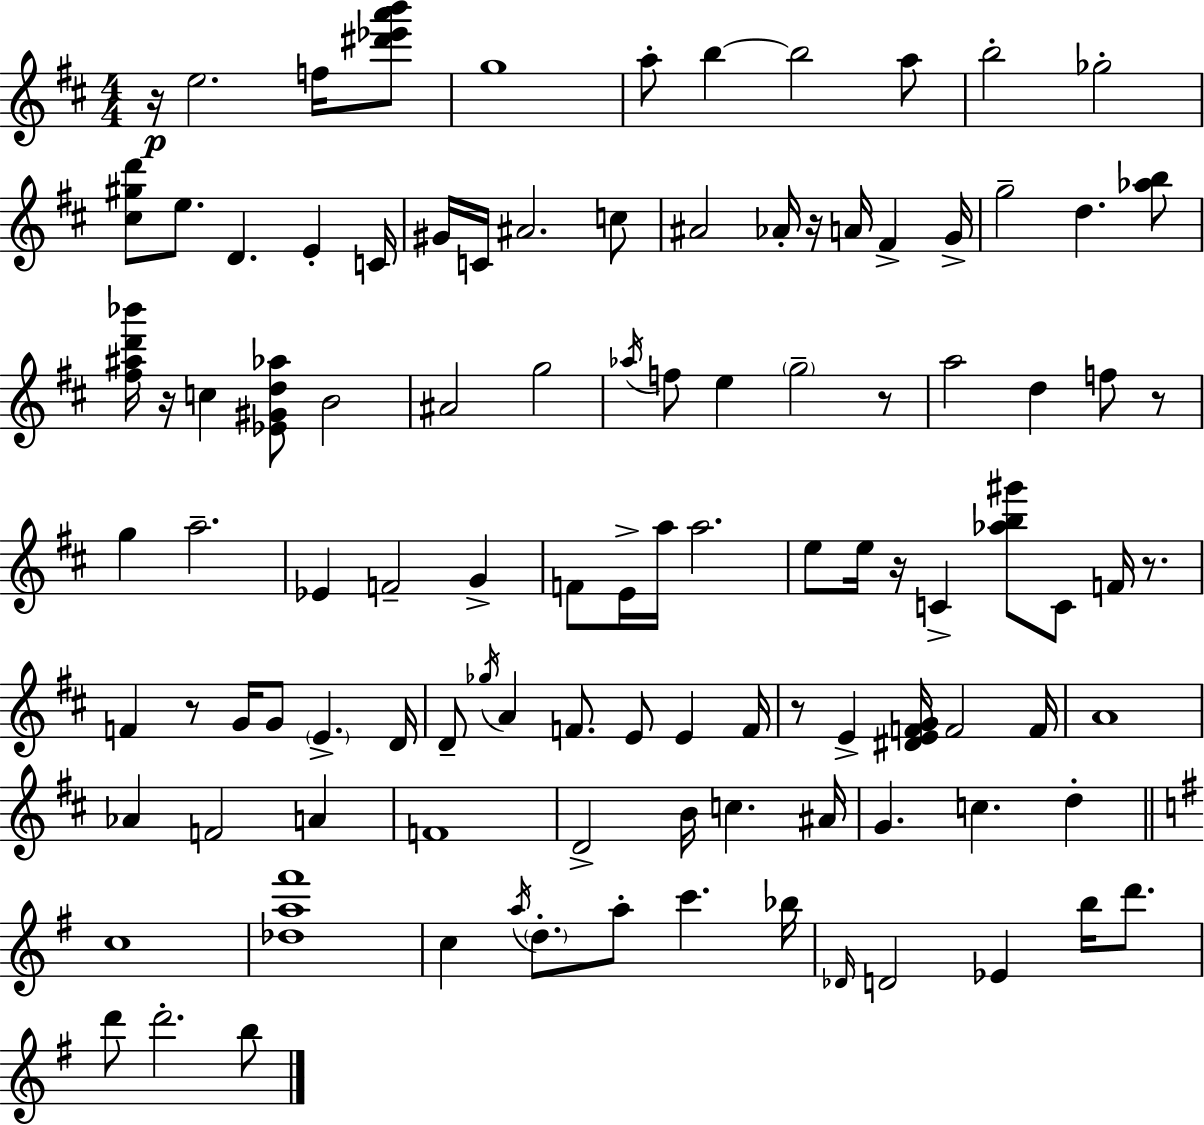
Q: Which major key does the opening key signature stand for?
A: D major